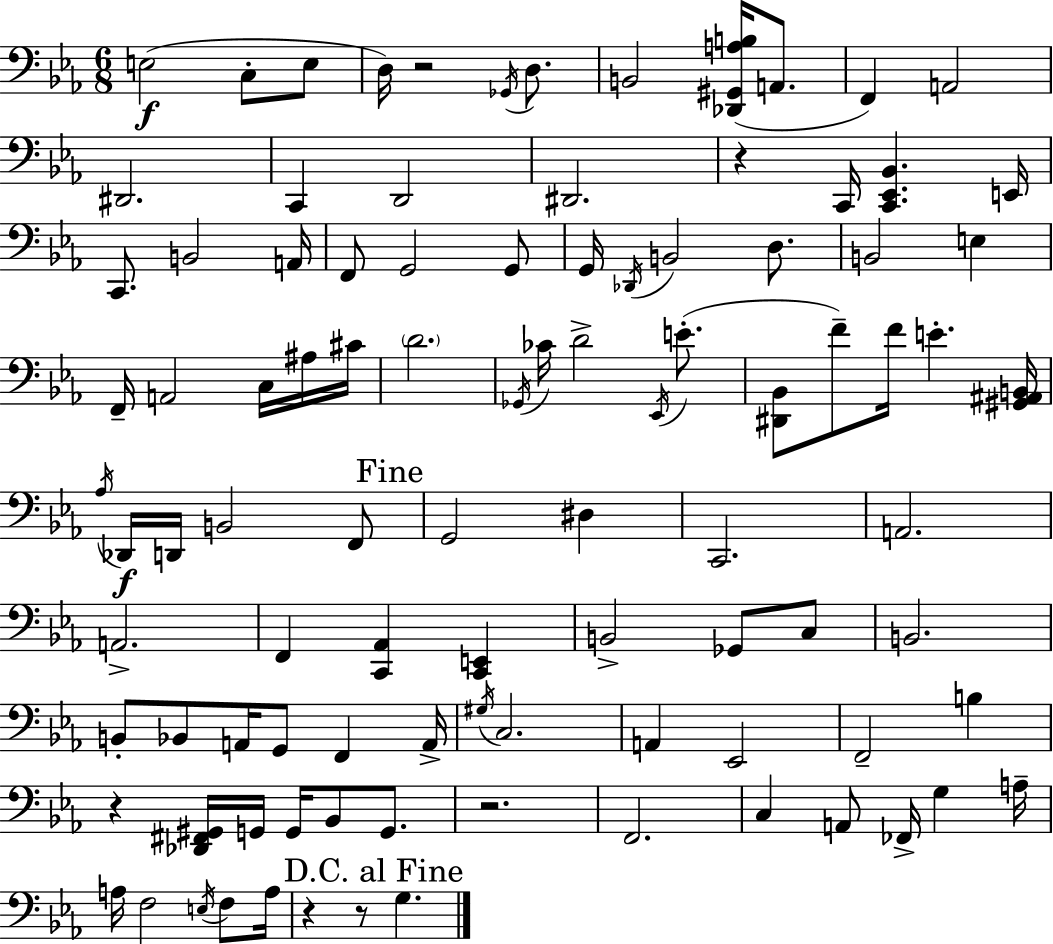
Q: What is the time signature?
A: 6/8